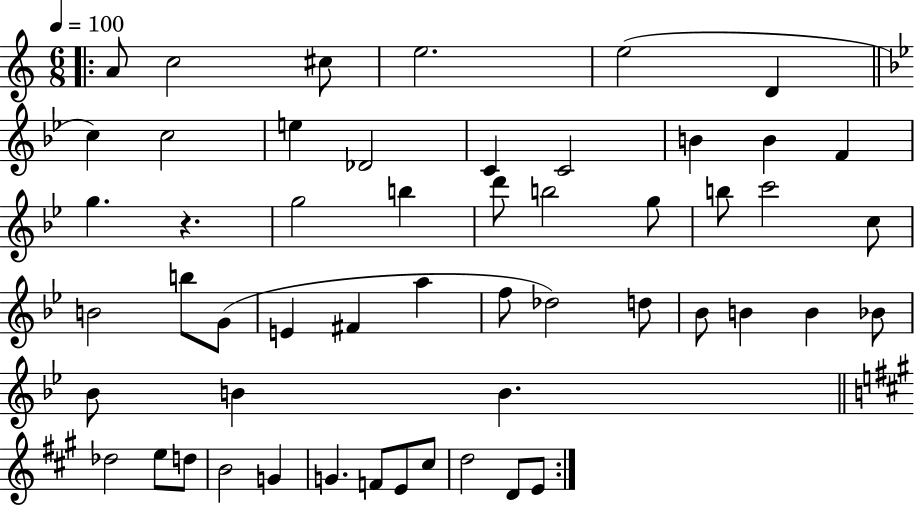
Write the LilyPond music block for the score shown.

{
  \clef treble
  \numericTimeSignature
  \time 6/8
  \key c \major
  \tempo 4 = 100
  \repeat volta 2 { \bar ".|:" a'8 c''2 cis''8 | e''2. | e''2( d'4 | \bar "||" \break \key g \minor c''4) c''2 | e''4 des'2 | c'4 c'2 | b'4 b'4 f'4 | \break g''4. r4. | g''2 b''4 | d'''8 b''2 g''8 | b''8 c'''2 c''8 | \break b'2 b''8 g'8( | e'4 fis'4 a''4 | f''8 des''2) d''8 | bes'8 b'4 b'4 bes'8 | \break bes'8 b'4 b'4. | \bar "||" \break \key a \major des''2 e''8 d''8 | b'2 g'4 | g'4. f'8 e'8 cis''8 | d''2 d'8 e'8 | \break }
}